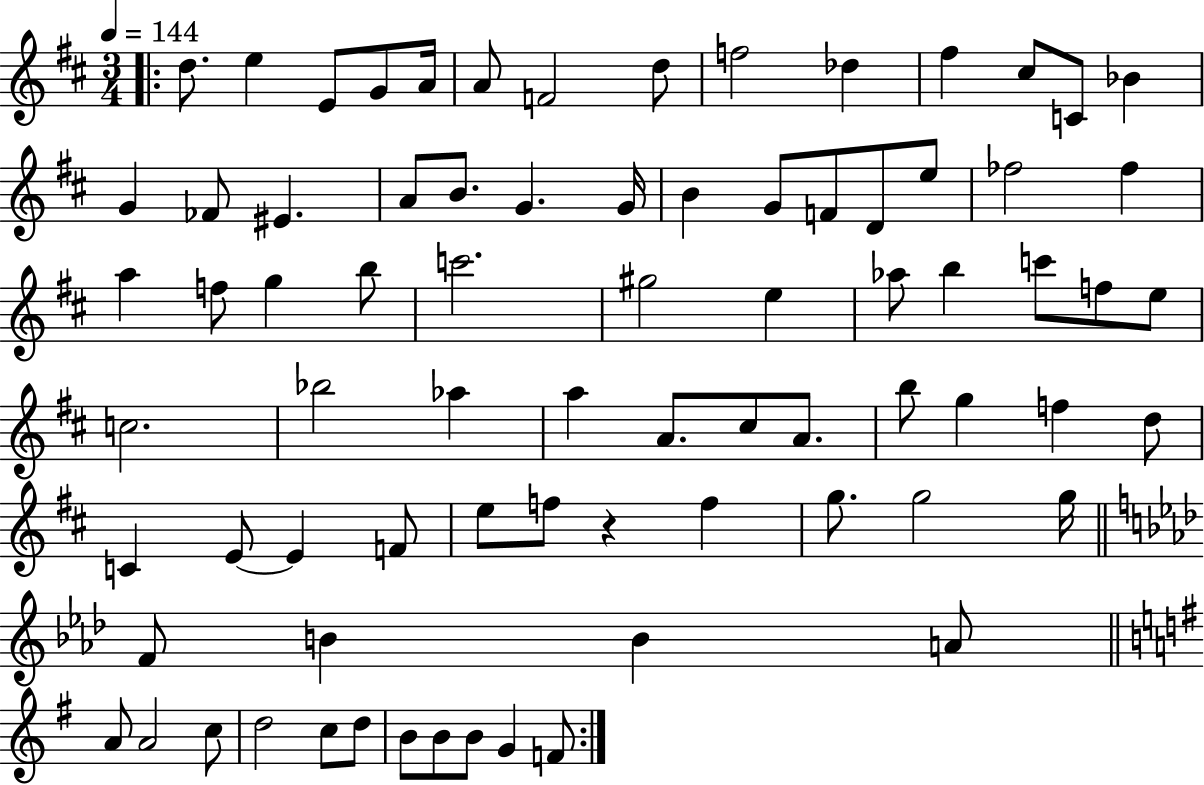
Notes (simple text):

D5/e. E5/q E4/e G4/e A4/s A4/e F4/h D5/e F5/h Db5/q F#5/q C#5/e C4/e Bb4/q G4/q Fb4/e E#4/q. A4/e B4/e. G4/q. G4/s B4/q G4/e F4/e D4/e E5/e Fb5/h Fb5/q A5/q F5/e G5/q B5/e C6/h. G#5/h E5/q Ab5/e B5/q C6/e F5/e E5/e C5/h. Bb5/h Ab5/q A5/q A4/e. C#5/e A4/e. B5/e G5/q F5/q D5/e C4/q E4/e E4/q F4/e E5/e F5/e R/q F5/q G5/e. G5/h G5/s F4/e B4/q B4/q A4/e A4/e A4/h C5/e D5/h C5/e D5/e B4/e B4/e B4/e G4/q F4/e